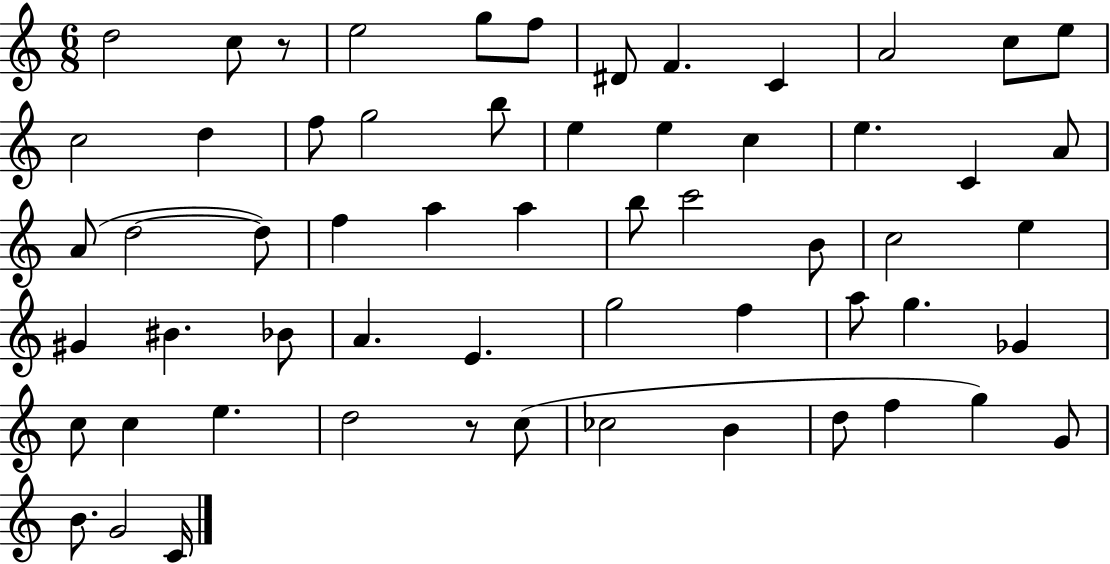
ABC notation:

X:1
T:
M:6/8
L:1/8
K:C
d4 c z | e4 g f | ^D F3 C2 | A4 c e |
c4 d2 | f g4 b | e2 e2 c2 | e3 C2 A |
(A d4- d) | f2 a2 a2 | b c'4 B | c4 e2 |
^G2 ^B3 _B | A3 E3 | g4 f2 | a g3 _G2 |
c c2 e3 | d4 z (c | _c4 B2 | d f2 g2) G |
B3/2 G4 C/2 |]